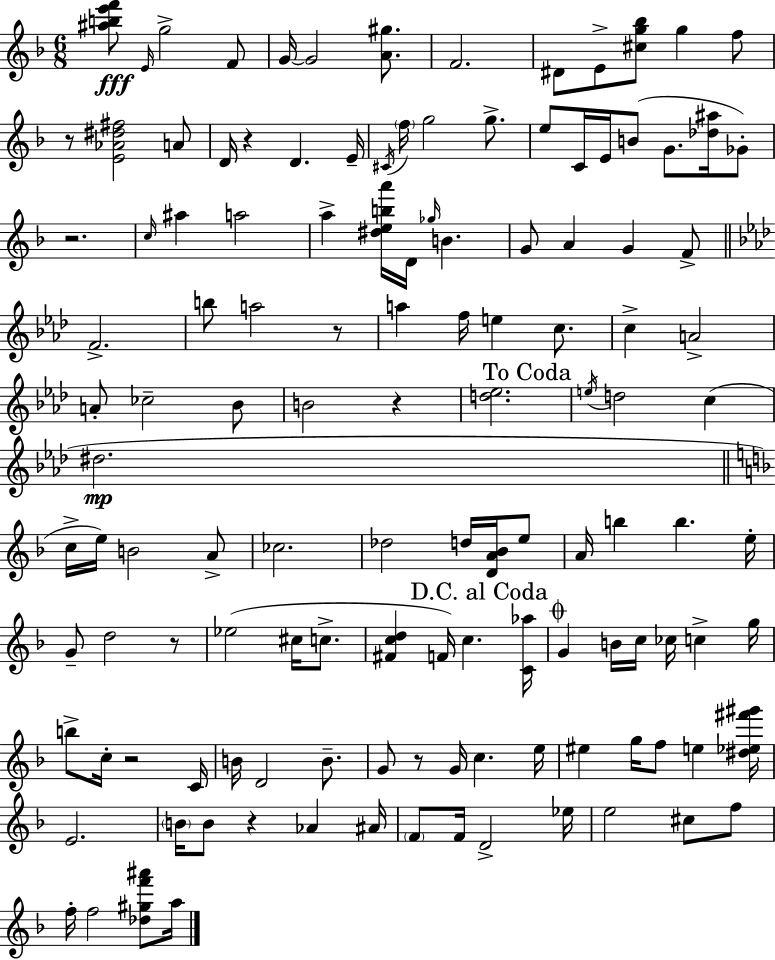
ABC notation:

X:1
T:
M:6/8
L:1/8
K:Dm
!fff![^a=be'f'] {E/2} !accent!g4 F | G/2- G4 [A^g]3/2 | F6 | ^D !accent!E [^cgb] g2 f |
z [E_A^d^f]4 =A | D/2 z2 D3 !tenuto!E/2 | {/^C/2} f/2 g4 !accent!g3/2 | e C/2 E/2 (=B G3/2 [_d^a]/2 ._G) |
z6 | {c/2} ^a2 =a4 | !accent!a2 [^de=ba']/2 =D/2 {_g/2} =B3 | G A2 G2 !accent!F ||
K:Ab
!accent!F6 | =b =a4 z | =a2 f/2 =e2 c3/2 | !accent!c2 !accent!=A4 |
.=A !tenuto!_c4 B | =B4 z2 | [=de]6 "^To Coda"| {/=e/2} =d4 (c2 |
!mp!^d6 ||
K:F
!accent!c/2 e/2) =B4 !accent!A | _c6 | _d4 =d/2 [=DAB]/2 e | A/2 =b2 =b3 .e/2 |
!tenuto!G d4 z | (_e4 ^c/2 !accent!=c3/2 | [^Fcd]2 =F/2) c3 [C_a]/2 "^D.C. al Coda"| !coda!G2 =B/2 c/2 _c/2 !accent!=c2 g/2 |
!accent!=b .c/2 z4 C/2 | =B/2 D4 !tenuto!=B3/2 | G z G/2 c3 e/2 | ^e2 g/2 f =e2 [^d_e^f'^g']/2 |
E6 | =B/2 =B z2 _A2 ^A/2 | F F/2 !accent!D4 _e/2 | e4 ^c f |
.f/2 f4 [_d^gf'^a'] =a/2 |]